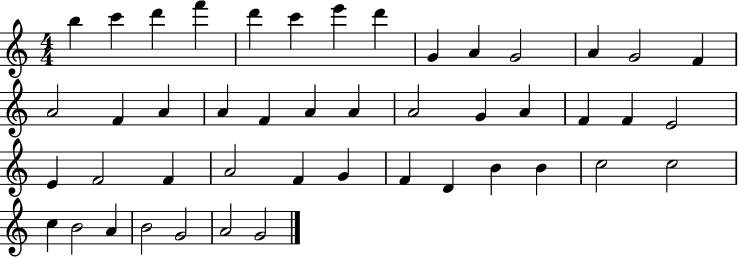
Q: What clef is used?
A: treble